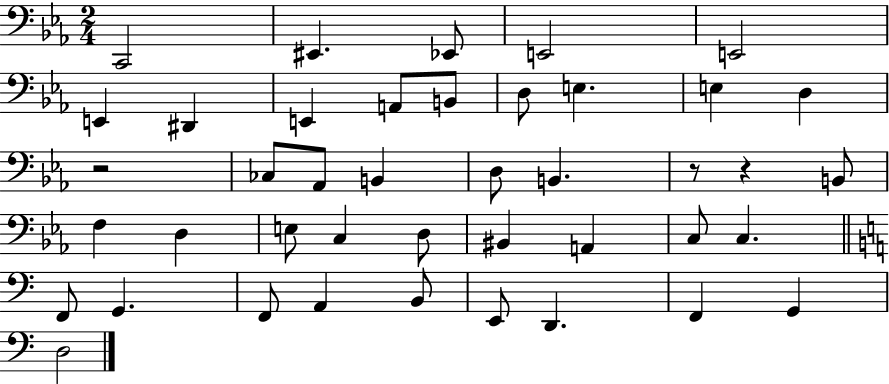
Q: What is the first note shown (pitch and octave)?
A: C2